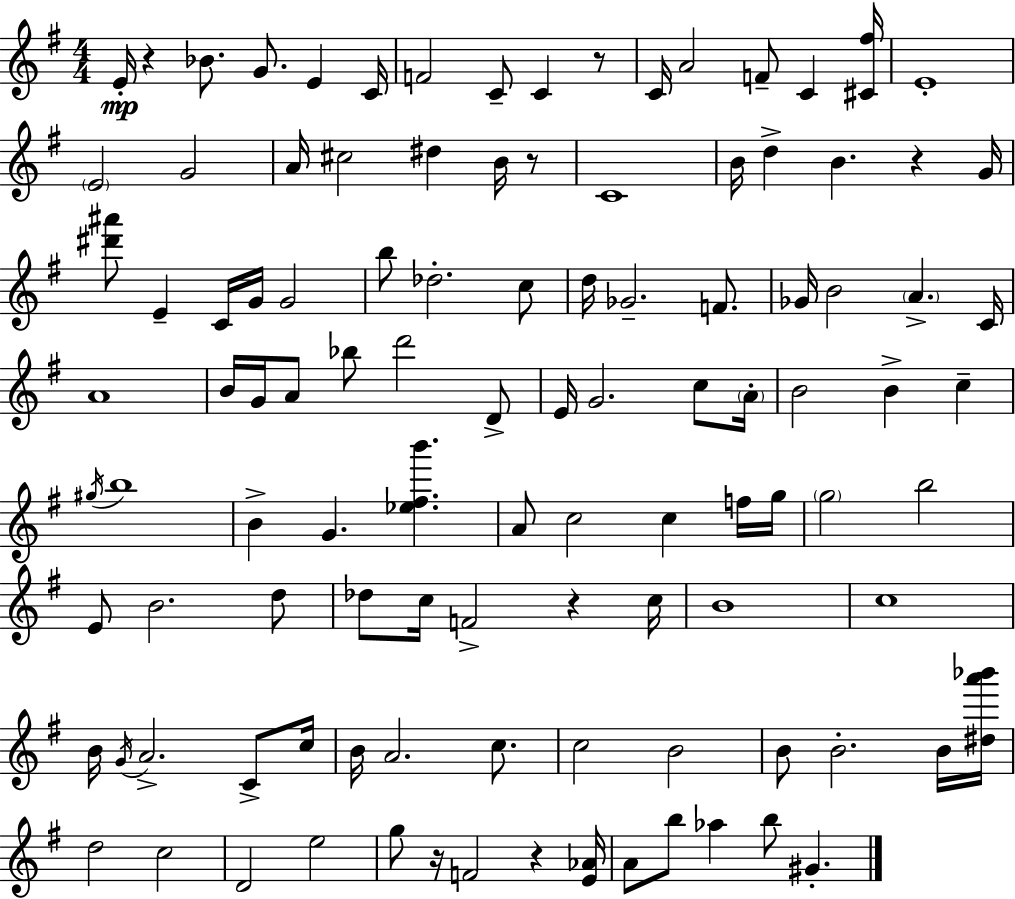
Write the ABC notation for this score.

X:1
T:
M:4/4
L:1/8
K:G
!mp!.E/2 z2 _B3/2 G3/2 E2 C/2 | =F4 !tenuto!C C2 z | C/2 A4 !tenuto!=F C2 [^C^f]/2 | .E8 |
E4 G4 | A/2 ^c4 ^d2 B/2 z | C8 | B/2 !accent!d2 B3 z2 G/2 |
[^d'^a'] !tenuto!E2 C/2 G/2 G4 | b ._d6 c | d/2 !tenuto!_G6 =F3/2 | _G/2 B4 !accent!A3 C/2 |
A8 | B/2 G/2 A _b d'4 !accent!D | E/2 G6 c .A/2 | B4 !accent!B2 !tenuto!c2 |
{/^g/2} b8 | !accent!B2 G3 [_efb']3 | A c4 c2 =f/2 g/2 | g4 b4 |
E B6 d | _d c/2 !accent!=F4 z2 c/2 | B8 | c8 |
B/2 {/G/2} !accent!A6 !accent!C c/2 | B/2 A6 c3/2 | c4 B4 | B .B6 B/2 [^da'_b']/2 |
d4 c4 | D4 e4 | g z/2 =F4 z2 [E_A]/2 | A b _a2 b .^G3 |]